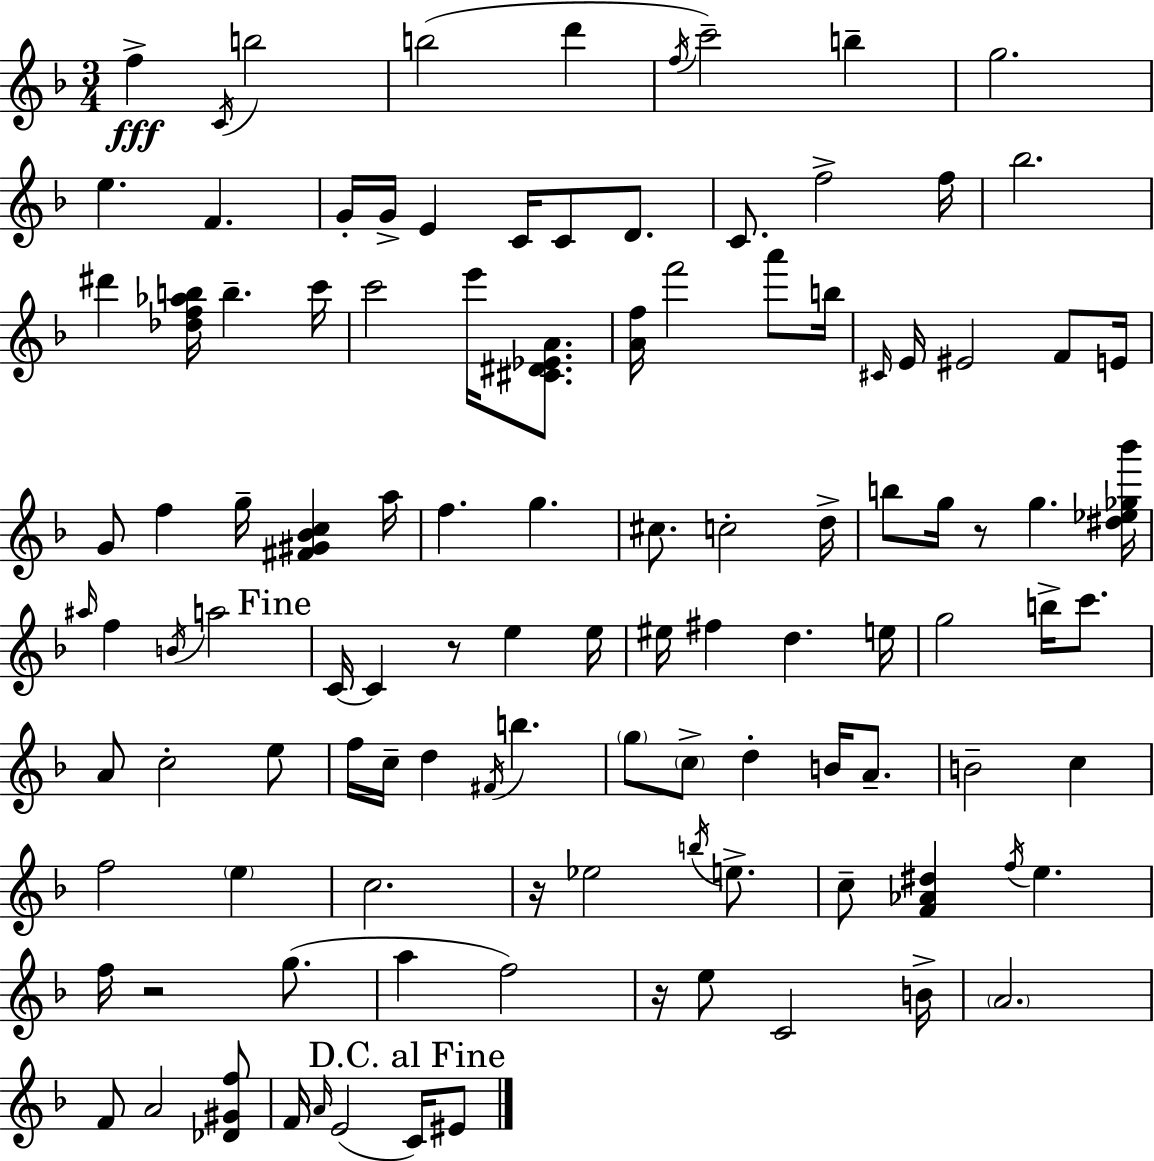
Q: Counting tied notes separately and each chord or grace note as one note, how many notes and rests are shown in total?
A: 112